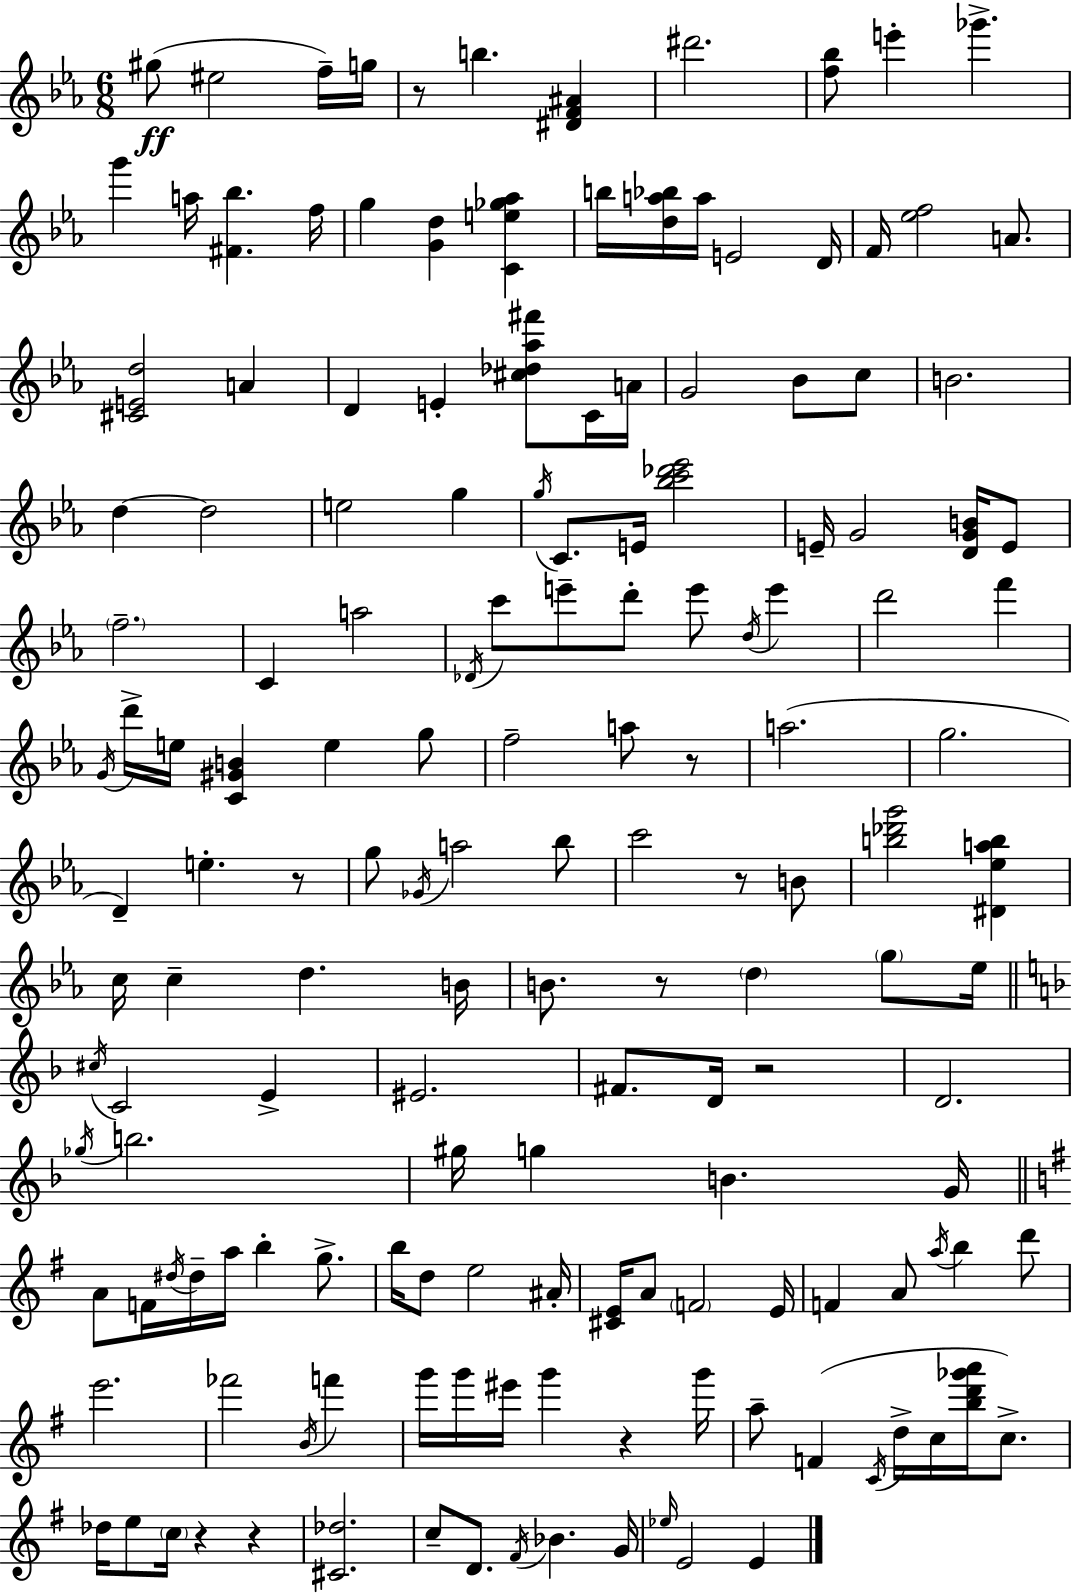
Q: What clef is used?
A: treble